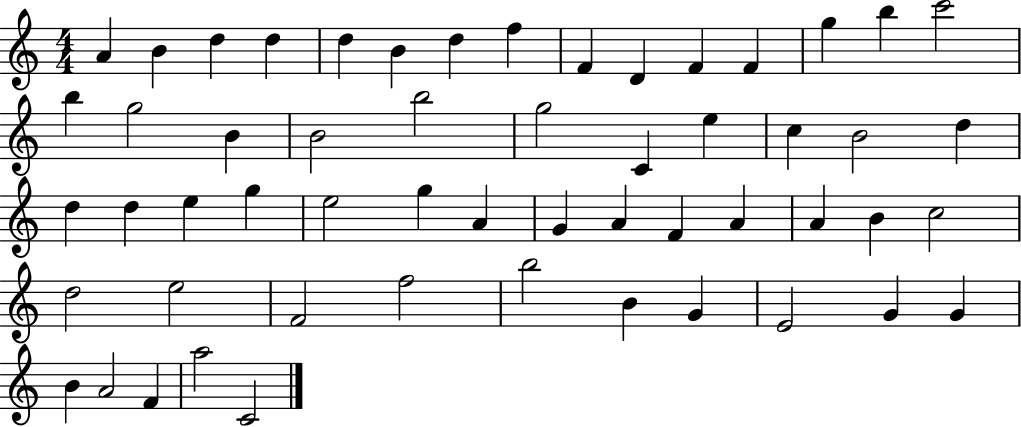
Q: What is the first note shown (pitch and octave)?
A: A4